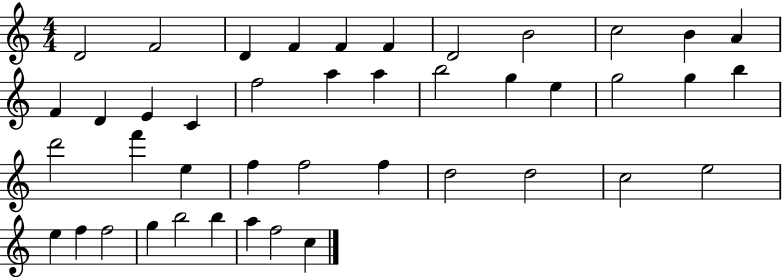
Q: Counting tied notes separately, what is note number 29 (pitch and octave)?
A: F5